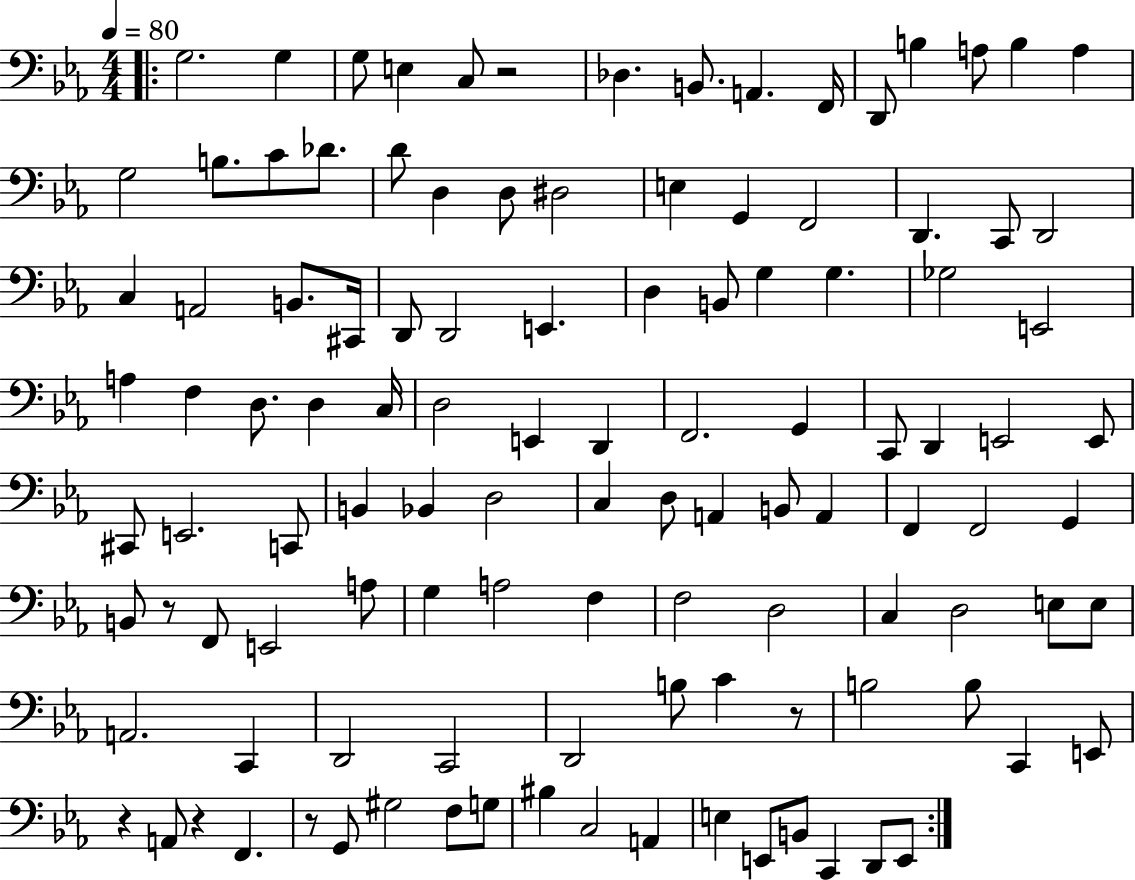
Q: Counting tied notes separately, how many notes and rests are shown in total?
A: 114